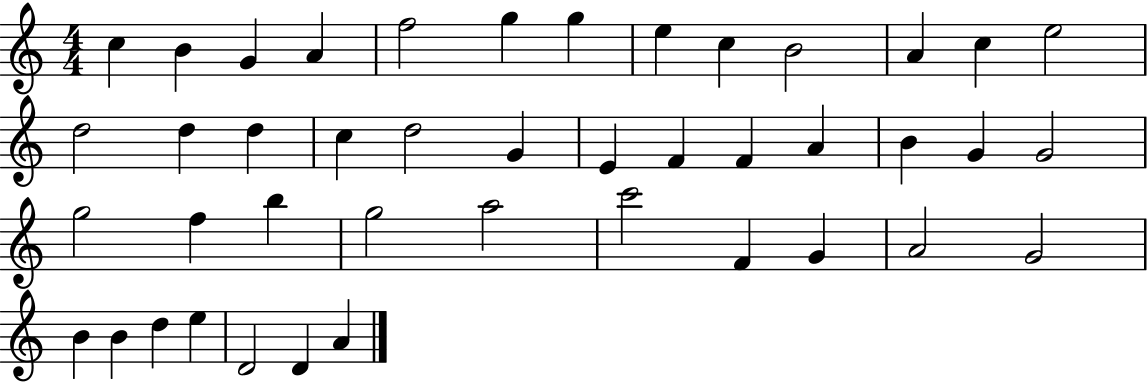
{
  \clef treble
  \numericTimeSignature
  \time 4/4
  \key c \major
  c''4 b'4 g'4 a'4 | f''2 g''4 g''4 | e''4 c''4 b'2 | a'4 c''4 e''2 | \break d''2 d''4 d''4 | c''4 d''2 g'4 | e'4 f'4 f'4 a'4 | b'4 g'4 g'2 | \break g''2 f''4 b''4 | g''2 a''2 | c'''2 f'4 g'4 | a'2 g'2 | \break b'4 b'4 d''4 e''4 | d'2 d'4 a'4 | \bar "|."
}